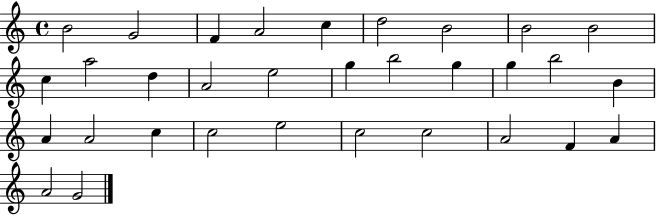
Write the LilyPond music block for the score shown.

{
  \clef treble
  \time 4/4
  \defaultTimeSignature
  \key c \major
  b'2 g'2 | f'4 a'2 c''4 | d''2 b'2 | b'2 b'2 | \break c''4 a''2 d''4 | a'2 e''2 | g''4 b''2 g''4 | g''4 b''2 b'4 | \break a'4 a'2 c''4 | c''2 e''2 | c''2 c''2 | a'2 f'4 a'4 | \break a'2 g'2 | \bar "|."
}